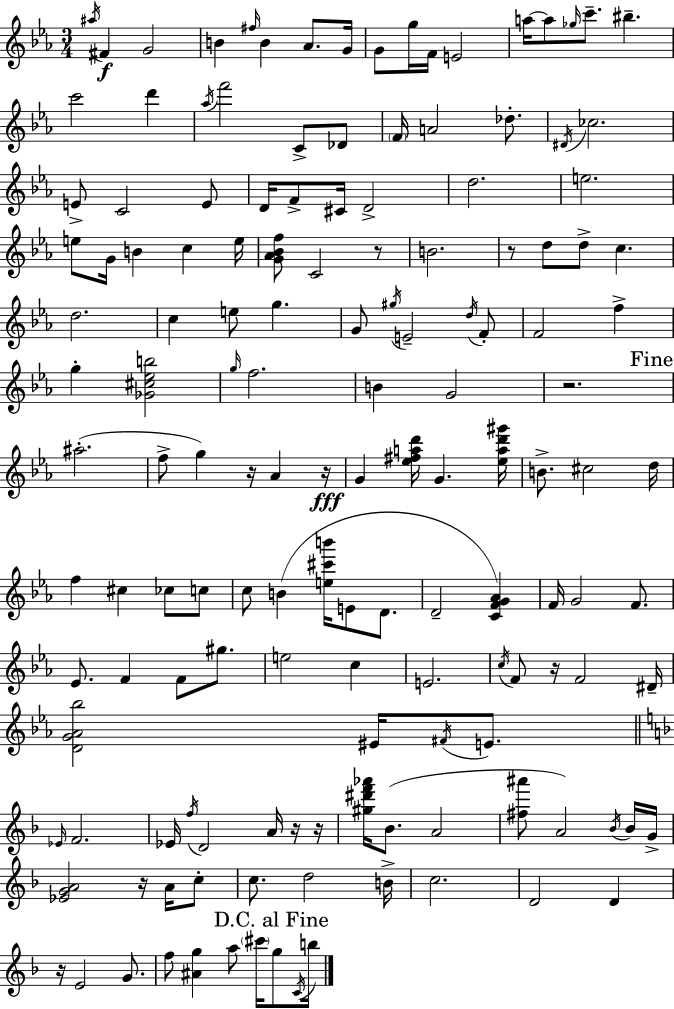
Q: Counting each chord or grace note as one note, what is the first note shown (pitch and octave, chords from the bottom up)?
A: A#5